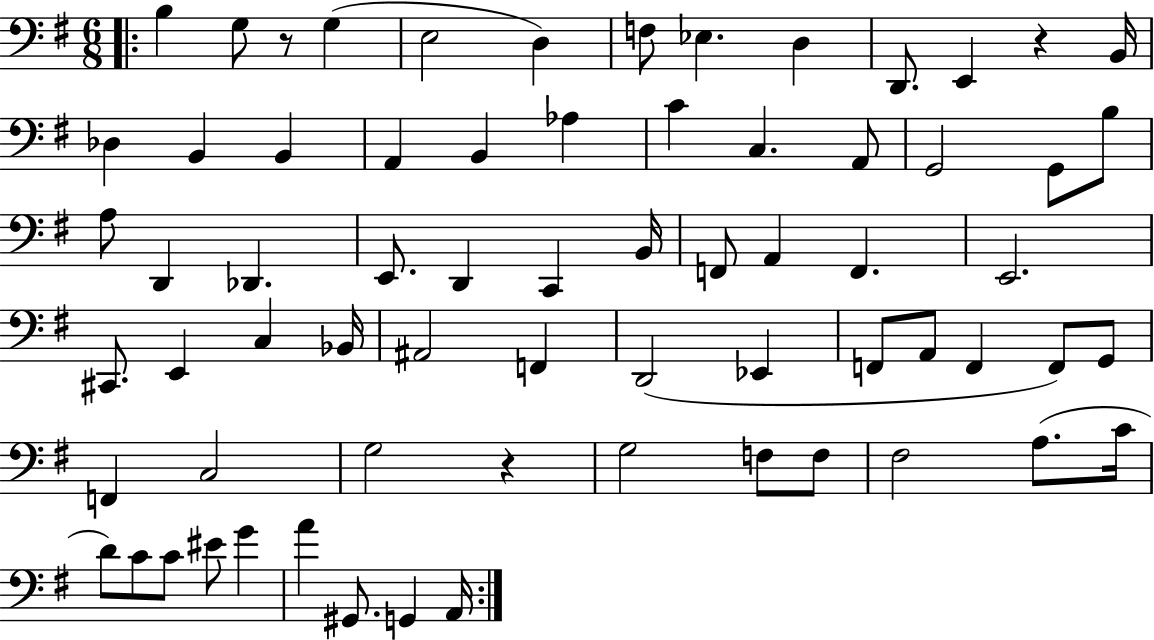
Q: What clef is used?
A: bass